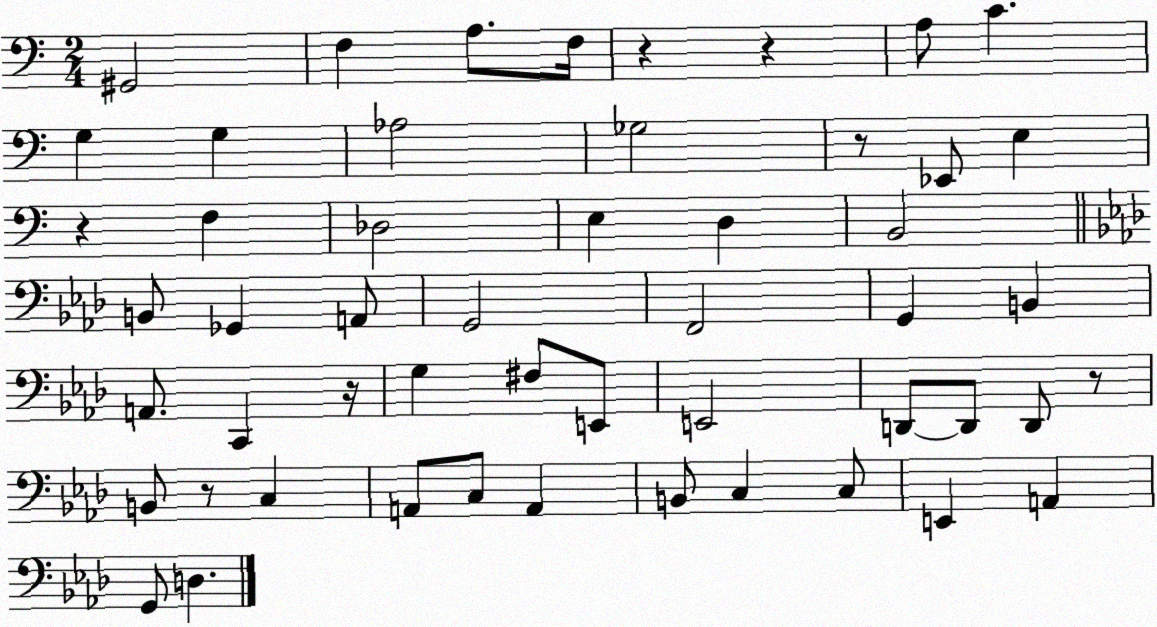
X:1
T:
M:2/4
L:1/8
K:C clef=bass
^G,,4 | F,2 A,3/2 F,/2 | z2 z2 | A, C3 |
G,2 G,2 | _A,4 | _G,4 | z _E,, =E,2 |
z2 F,2 | _D,4 | E,2 D,2 | B,,4 ||
K:Ab clef=bass
=B,, _G,,2 =A,, | G,,4 | F,,4 | G,,2 =B,,2 |
=A,,3/2 C,,2 z/2 | G,2 ^F, =E,, | =E,,4 | =D,,- =D,, =D,, z |
=B,, z C,2 | =A,, C, =A,,2 | =B,, C,2 C, | =E,,2 =A,,2 |
G,, =D,3 |]